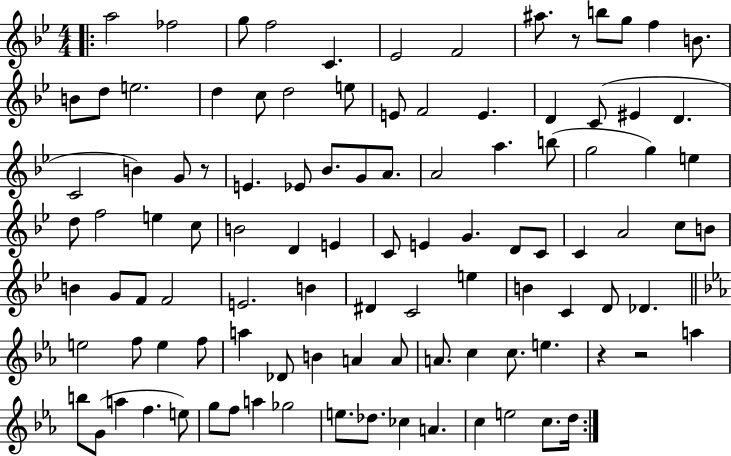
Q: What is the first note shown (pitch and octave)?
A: A5